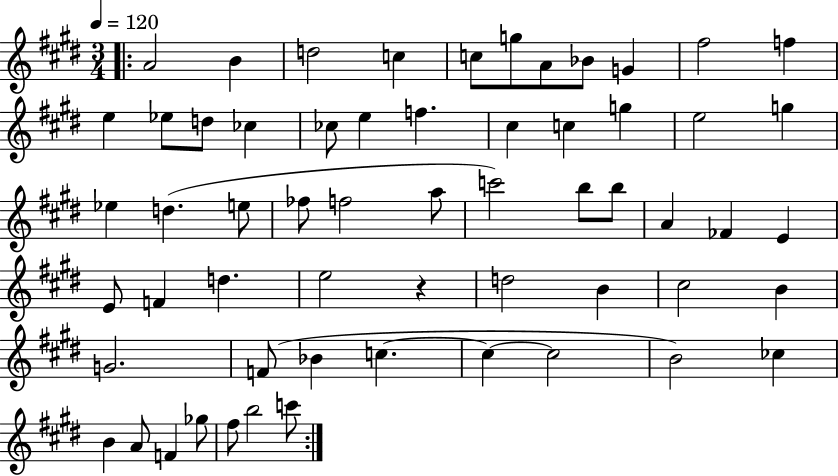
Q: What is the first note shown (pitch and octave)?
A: A4